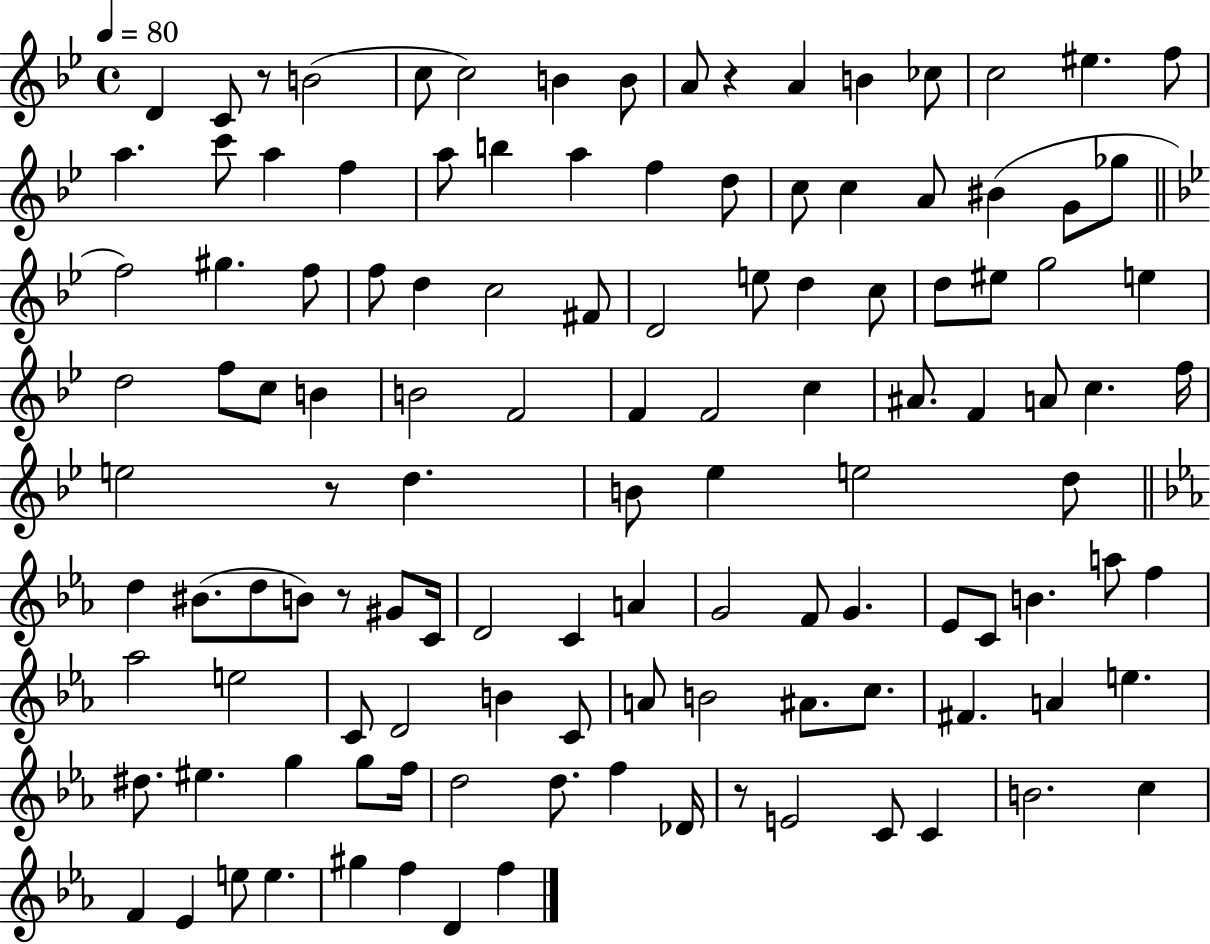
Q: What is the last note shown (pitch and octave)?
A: F5